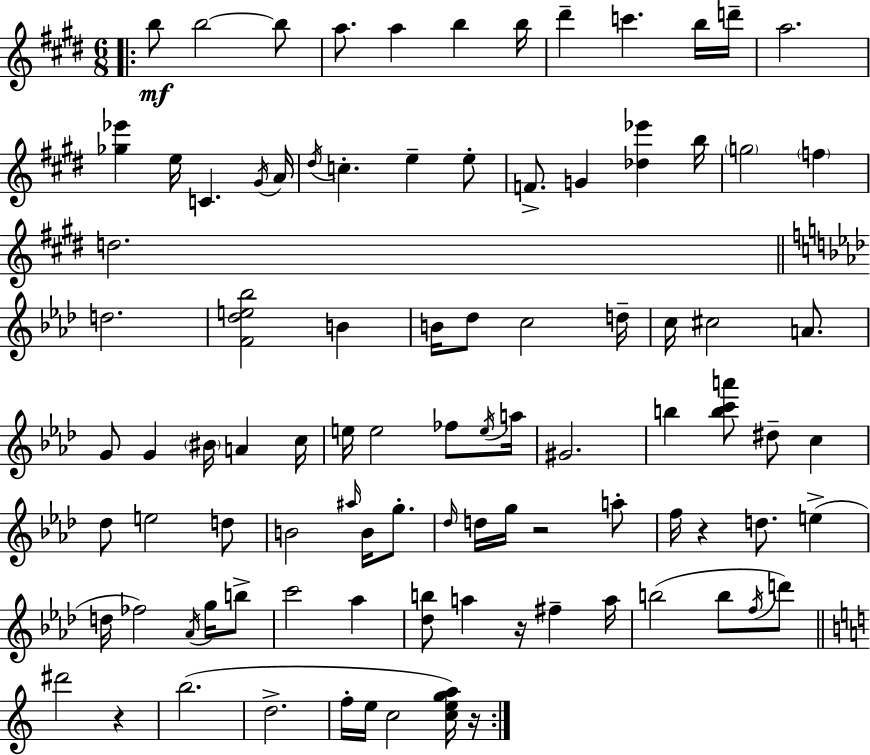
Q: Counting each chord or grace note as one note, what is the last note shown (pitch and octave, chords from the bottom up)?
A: [C5,E5,G5,A5]